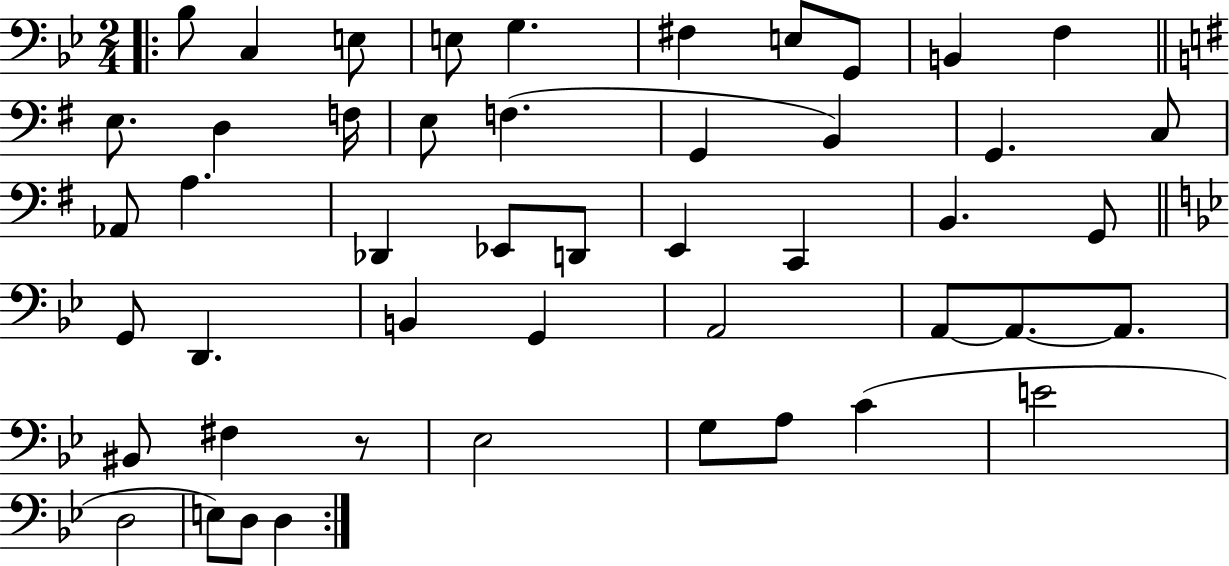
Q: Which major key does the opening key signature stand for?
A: Bb major